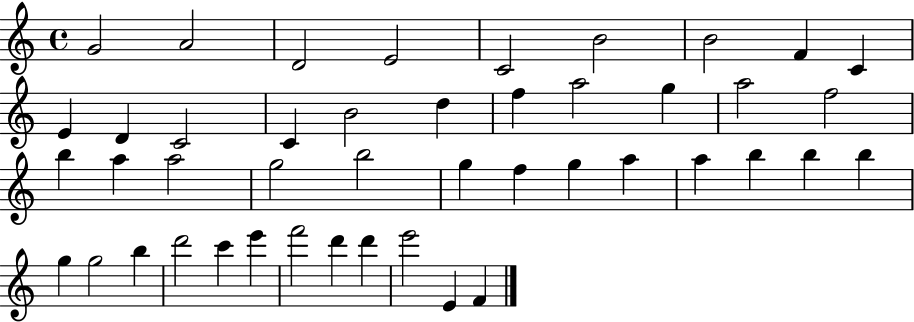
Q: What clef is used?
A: treble